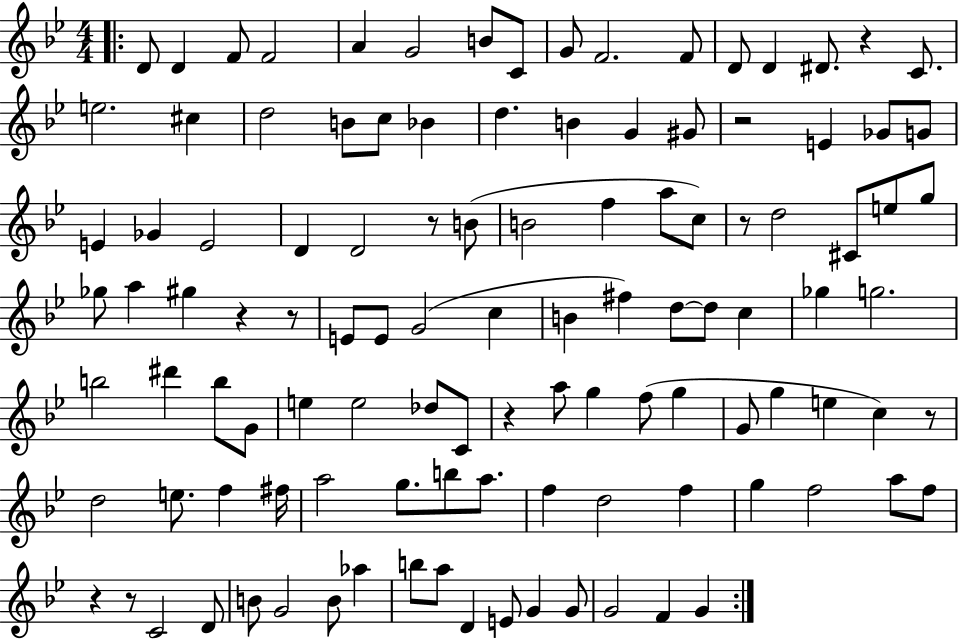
{
  \clef treble
  \numericTimeSignature
  \time 4/4
  \key bes \major
  \repeat volta 2 { \bar ".|:" d'8 d'4 f'8 f'2 | a'4 g'2 b'8 c'8 | g'8 f'2. f'8 | d'8 d'4 dis'8. r4 c'8. | \break e''2. cis''4 | d''2 b'8 c''8 bes'4 | d''4. b'4 g'4 gis'8 | r2 e'4 ges'8 g'8 | \break e'4 ges'4 e'2 | d'4 d'2 r8 b'8( | b'2 f''4 a''8 c''8) | r8 d''2 cis'8 e''8 g''8 | \break ges''8 a''4 gis''4 r4 r8 | e'8 e'8 g'2( c''4 | b'4 fis''4) d''8~ d''8 c''4 | ges''4 g''2. | \break b''2 dis'''4 b''8 g'8 | e''4 e''2 des''8 c'8 | r4 a''8 g''4 f''8( g''4 | g'8 g''4 e''4 c''4) r8 | \break d''2 e''8. f''4 fis''16 | a''2 g''8. b''8 a''8. | f''4 d''2 f''4 | g''4 f''2 a''8 f''8 | \break r4 r8 c'2 d'8 | b'8 g'2 b'8 aes''4 | b''8 a''8 d'4 e'8 g'4 g'8 | g'2 f'4 g'4 | \break }
}